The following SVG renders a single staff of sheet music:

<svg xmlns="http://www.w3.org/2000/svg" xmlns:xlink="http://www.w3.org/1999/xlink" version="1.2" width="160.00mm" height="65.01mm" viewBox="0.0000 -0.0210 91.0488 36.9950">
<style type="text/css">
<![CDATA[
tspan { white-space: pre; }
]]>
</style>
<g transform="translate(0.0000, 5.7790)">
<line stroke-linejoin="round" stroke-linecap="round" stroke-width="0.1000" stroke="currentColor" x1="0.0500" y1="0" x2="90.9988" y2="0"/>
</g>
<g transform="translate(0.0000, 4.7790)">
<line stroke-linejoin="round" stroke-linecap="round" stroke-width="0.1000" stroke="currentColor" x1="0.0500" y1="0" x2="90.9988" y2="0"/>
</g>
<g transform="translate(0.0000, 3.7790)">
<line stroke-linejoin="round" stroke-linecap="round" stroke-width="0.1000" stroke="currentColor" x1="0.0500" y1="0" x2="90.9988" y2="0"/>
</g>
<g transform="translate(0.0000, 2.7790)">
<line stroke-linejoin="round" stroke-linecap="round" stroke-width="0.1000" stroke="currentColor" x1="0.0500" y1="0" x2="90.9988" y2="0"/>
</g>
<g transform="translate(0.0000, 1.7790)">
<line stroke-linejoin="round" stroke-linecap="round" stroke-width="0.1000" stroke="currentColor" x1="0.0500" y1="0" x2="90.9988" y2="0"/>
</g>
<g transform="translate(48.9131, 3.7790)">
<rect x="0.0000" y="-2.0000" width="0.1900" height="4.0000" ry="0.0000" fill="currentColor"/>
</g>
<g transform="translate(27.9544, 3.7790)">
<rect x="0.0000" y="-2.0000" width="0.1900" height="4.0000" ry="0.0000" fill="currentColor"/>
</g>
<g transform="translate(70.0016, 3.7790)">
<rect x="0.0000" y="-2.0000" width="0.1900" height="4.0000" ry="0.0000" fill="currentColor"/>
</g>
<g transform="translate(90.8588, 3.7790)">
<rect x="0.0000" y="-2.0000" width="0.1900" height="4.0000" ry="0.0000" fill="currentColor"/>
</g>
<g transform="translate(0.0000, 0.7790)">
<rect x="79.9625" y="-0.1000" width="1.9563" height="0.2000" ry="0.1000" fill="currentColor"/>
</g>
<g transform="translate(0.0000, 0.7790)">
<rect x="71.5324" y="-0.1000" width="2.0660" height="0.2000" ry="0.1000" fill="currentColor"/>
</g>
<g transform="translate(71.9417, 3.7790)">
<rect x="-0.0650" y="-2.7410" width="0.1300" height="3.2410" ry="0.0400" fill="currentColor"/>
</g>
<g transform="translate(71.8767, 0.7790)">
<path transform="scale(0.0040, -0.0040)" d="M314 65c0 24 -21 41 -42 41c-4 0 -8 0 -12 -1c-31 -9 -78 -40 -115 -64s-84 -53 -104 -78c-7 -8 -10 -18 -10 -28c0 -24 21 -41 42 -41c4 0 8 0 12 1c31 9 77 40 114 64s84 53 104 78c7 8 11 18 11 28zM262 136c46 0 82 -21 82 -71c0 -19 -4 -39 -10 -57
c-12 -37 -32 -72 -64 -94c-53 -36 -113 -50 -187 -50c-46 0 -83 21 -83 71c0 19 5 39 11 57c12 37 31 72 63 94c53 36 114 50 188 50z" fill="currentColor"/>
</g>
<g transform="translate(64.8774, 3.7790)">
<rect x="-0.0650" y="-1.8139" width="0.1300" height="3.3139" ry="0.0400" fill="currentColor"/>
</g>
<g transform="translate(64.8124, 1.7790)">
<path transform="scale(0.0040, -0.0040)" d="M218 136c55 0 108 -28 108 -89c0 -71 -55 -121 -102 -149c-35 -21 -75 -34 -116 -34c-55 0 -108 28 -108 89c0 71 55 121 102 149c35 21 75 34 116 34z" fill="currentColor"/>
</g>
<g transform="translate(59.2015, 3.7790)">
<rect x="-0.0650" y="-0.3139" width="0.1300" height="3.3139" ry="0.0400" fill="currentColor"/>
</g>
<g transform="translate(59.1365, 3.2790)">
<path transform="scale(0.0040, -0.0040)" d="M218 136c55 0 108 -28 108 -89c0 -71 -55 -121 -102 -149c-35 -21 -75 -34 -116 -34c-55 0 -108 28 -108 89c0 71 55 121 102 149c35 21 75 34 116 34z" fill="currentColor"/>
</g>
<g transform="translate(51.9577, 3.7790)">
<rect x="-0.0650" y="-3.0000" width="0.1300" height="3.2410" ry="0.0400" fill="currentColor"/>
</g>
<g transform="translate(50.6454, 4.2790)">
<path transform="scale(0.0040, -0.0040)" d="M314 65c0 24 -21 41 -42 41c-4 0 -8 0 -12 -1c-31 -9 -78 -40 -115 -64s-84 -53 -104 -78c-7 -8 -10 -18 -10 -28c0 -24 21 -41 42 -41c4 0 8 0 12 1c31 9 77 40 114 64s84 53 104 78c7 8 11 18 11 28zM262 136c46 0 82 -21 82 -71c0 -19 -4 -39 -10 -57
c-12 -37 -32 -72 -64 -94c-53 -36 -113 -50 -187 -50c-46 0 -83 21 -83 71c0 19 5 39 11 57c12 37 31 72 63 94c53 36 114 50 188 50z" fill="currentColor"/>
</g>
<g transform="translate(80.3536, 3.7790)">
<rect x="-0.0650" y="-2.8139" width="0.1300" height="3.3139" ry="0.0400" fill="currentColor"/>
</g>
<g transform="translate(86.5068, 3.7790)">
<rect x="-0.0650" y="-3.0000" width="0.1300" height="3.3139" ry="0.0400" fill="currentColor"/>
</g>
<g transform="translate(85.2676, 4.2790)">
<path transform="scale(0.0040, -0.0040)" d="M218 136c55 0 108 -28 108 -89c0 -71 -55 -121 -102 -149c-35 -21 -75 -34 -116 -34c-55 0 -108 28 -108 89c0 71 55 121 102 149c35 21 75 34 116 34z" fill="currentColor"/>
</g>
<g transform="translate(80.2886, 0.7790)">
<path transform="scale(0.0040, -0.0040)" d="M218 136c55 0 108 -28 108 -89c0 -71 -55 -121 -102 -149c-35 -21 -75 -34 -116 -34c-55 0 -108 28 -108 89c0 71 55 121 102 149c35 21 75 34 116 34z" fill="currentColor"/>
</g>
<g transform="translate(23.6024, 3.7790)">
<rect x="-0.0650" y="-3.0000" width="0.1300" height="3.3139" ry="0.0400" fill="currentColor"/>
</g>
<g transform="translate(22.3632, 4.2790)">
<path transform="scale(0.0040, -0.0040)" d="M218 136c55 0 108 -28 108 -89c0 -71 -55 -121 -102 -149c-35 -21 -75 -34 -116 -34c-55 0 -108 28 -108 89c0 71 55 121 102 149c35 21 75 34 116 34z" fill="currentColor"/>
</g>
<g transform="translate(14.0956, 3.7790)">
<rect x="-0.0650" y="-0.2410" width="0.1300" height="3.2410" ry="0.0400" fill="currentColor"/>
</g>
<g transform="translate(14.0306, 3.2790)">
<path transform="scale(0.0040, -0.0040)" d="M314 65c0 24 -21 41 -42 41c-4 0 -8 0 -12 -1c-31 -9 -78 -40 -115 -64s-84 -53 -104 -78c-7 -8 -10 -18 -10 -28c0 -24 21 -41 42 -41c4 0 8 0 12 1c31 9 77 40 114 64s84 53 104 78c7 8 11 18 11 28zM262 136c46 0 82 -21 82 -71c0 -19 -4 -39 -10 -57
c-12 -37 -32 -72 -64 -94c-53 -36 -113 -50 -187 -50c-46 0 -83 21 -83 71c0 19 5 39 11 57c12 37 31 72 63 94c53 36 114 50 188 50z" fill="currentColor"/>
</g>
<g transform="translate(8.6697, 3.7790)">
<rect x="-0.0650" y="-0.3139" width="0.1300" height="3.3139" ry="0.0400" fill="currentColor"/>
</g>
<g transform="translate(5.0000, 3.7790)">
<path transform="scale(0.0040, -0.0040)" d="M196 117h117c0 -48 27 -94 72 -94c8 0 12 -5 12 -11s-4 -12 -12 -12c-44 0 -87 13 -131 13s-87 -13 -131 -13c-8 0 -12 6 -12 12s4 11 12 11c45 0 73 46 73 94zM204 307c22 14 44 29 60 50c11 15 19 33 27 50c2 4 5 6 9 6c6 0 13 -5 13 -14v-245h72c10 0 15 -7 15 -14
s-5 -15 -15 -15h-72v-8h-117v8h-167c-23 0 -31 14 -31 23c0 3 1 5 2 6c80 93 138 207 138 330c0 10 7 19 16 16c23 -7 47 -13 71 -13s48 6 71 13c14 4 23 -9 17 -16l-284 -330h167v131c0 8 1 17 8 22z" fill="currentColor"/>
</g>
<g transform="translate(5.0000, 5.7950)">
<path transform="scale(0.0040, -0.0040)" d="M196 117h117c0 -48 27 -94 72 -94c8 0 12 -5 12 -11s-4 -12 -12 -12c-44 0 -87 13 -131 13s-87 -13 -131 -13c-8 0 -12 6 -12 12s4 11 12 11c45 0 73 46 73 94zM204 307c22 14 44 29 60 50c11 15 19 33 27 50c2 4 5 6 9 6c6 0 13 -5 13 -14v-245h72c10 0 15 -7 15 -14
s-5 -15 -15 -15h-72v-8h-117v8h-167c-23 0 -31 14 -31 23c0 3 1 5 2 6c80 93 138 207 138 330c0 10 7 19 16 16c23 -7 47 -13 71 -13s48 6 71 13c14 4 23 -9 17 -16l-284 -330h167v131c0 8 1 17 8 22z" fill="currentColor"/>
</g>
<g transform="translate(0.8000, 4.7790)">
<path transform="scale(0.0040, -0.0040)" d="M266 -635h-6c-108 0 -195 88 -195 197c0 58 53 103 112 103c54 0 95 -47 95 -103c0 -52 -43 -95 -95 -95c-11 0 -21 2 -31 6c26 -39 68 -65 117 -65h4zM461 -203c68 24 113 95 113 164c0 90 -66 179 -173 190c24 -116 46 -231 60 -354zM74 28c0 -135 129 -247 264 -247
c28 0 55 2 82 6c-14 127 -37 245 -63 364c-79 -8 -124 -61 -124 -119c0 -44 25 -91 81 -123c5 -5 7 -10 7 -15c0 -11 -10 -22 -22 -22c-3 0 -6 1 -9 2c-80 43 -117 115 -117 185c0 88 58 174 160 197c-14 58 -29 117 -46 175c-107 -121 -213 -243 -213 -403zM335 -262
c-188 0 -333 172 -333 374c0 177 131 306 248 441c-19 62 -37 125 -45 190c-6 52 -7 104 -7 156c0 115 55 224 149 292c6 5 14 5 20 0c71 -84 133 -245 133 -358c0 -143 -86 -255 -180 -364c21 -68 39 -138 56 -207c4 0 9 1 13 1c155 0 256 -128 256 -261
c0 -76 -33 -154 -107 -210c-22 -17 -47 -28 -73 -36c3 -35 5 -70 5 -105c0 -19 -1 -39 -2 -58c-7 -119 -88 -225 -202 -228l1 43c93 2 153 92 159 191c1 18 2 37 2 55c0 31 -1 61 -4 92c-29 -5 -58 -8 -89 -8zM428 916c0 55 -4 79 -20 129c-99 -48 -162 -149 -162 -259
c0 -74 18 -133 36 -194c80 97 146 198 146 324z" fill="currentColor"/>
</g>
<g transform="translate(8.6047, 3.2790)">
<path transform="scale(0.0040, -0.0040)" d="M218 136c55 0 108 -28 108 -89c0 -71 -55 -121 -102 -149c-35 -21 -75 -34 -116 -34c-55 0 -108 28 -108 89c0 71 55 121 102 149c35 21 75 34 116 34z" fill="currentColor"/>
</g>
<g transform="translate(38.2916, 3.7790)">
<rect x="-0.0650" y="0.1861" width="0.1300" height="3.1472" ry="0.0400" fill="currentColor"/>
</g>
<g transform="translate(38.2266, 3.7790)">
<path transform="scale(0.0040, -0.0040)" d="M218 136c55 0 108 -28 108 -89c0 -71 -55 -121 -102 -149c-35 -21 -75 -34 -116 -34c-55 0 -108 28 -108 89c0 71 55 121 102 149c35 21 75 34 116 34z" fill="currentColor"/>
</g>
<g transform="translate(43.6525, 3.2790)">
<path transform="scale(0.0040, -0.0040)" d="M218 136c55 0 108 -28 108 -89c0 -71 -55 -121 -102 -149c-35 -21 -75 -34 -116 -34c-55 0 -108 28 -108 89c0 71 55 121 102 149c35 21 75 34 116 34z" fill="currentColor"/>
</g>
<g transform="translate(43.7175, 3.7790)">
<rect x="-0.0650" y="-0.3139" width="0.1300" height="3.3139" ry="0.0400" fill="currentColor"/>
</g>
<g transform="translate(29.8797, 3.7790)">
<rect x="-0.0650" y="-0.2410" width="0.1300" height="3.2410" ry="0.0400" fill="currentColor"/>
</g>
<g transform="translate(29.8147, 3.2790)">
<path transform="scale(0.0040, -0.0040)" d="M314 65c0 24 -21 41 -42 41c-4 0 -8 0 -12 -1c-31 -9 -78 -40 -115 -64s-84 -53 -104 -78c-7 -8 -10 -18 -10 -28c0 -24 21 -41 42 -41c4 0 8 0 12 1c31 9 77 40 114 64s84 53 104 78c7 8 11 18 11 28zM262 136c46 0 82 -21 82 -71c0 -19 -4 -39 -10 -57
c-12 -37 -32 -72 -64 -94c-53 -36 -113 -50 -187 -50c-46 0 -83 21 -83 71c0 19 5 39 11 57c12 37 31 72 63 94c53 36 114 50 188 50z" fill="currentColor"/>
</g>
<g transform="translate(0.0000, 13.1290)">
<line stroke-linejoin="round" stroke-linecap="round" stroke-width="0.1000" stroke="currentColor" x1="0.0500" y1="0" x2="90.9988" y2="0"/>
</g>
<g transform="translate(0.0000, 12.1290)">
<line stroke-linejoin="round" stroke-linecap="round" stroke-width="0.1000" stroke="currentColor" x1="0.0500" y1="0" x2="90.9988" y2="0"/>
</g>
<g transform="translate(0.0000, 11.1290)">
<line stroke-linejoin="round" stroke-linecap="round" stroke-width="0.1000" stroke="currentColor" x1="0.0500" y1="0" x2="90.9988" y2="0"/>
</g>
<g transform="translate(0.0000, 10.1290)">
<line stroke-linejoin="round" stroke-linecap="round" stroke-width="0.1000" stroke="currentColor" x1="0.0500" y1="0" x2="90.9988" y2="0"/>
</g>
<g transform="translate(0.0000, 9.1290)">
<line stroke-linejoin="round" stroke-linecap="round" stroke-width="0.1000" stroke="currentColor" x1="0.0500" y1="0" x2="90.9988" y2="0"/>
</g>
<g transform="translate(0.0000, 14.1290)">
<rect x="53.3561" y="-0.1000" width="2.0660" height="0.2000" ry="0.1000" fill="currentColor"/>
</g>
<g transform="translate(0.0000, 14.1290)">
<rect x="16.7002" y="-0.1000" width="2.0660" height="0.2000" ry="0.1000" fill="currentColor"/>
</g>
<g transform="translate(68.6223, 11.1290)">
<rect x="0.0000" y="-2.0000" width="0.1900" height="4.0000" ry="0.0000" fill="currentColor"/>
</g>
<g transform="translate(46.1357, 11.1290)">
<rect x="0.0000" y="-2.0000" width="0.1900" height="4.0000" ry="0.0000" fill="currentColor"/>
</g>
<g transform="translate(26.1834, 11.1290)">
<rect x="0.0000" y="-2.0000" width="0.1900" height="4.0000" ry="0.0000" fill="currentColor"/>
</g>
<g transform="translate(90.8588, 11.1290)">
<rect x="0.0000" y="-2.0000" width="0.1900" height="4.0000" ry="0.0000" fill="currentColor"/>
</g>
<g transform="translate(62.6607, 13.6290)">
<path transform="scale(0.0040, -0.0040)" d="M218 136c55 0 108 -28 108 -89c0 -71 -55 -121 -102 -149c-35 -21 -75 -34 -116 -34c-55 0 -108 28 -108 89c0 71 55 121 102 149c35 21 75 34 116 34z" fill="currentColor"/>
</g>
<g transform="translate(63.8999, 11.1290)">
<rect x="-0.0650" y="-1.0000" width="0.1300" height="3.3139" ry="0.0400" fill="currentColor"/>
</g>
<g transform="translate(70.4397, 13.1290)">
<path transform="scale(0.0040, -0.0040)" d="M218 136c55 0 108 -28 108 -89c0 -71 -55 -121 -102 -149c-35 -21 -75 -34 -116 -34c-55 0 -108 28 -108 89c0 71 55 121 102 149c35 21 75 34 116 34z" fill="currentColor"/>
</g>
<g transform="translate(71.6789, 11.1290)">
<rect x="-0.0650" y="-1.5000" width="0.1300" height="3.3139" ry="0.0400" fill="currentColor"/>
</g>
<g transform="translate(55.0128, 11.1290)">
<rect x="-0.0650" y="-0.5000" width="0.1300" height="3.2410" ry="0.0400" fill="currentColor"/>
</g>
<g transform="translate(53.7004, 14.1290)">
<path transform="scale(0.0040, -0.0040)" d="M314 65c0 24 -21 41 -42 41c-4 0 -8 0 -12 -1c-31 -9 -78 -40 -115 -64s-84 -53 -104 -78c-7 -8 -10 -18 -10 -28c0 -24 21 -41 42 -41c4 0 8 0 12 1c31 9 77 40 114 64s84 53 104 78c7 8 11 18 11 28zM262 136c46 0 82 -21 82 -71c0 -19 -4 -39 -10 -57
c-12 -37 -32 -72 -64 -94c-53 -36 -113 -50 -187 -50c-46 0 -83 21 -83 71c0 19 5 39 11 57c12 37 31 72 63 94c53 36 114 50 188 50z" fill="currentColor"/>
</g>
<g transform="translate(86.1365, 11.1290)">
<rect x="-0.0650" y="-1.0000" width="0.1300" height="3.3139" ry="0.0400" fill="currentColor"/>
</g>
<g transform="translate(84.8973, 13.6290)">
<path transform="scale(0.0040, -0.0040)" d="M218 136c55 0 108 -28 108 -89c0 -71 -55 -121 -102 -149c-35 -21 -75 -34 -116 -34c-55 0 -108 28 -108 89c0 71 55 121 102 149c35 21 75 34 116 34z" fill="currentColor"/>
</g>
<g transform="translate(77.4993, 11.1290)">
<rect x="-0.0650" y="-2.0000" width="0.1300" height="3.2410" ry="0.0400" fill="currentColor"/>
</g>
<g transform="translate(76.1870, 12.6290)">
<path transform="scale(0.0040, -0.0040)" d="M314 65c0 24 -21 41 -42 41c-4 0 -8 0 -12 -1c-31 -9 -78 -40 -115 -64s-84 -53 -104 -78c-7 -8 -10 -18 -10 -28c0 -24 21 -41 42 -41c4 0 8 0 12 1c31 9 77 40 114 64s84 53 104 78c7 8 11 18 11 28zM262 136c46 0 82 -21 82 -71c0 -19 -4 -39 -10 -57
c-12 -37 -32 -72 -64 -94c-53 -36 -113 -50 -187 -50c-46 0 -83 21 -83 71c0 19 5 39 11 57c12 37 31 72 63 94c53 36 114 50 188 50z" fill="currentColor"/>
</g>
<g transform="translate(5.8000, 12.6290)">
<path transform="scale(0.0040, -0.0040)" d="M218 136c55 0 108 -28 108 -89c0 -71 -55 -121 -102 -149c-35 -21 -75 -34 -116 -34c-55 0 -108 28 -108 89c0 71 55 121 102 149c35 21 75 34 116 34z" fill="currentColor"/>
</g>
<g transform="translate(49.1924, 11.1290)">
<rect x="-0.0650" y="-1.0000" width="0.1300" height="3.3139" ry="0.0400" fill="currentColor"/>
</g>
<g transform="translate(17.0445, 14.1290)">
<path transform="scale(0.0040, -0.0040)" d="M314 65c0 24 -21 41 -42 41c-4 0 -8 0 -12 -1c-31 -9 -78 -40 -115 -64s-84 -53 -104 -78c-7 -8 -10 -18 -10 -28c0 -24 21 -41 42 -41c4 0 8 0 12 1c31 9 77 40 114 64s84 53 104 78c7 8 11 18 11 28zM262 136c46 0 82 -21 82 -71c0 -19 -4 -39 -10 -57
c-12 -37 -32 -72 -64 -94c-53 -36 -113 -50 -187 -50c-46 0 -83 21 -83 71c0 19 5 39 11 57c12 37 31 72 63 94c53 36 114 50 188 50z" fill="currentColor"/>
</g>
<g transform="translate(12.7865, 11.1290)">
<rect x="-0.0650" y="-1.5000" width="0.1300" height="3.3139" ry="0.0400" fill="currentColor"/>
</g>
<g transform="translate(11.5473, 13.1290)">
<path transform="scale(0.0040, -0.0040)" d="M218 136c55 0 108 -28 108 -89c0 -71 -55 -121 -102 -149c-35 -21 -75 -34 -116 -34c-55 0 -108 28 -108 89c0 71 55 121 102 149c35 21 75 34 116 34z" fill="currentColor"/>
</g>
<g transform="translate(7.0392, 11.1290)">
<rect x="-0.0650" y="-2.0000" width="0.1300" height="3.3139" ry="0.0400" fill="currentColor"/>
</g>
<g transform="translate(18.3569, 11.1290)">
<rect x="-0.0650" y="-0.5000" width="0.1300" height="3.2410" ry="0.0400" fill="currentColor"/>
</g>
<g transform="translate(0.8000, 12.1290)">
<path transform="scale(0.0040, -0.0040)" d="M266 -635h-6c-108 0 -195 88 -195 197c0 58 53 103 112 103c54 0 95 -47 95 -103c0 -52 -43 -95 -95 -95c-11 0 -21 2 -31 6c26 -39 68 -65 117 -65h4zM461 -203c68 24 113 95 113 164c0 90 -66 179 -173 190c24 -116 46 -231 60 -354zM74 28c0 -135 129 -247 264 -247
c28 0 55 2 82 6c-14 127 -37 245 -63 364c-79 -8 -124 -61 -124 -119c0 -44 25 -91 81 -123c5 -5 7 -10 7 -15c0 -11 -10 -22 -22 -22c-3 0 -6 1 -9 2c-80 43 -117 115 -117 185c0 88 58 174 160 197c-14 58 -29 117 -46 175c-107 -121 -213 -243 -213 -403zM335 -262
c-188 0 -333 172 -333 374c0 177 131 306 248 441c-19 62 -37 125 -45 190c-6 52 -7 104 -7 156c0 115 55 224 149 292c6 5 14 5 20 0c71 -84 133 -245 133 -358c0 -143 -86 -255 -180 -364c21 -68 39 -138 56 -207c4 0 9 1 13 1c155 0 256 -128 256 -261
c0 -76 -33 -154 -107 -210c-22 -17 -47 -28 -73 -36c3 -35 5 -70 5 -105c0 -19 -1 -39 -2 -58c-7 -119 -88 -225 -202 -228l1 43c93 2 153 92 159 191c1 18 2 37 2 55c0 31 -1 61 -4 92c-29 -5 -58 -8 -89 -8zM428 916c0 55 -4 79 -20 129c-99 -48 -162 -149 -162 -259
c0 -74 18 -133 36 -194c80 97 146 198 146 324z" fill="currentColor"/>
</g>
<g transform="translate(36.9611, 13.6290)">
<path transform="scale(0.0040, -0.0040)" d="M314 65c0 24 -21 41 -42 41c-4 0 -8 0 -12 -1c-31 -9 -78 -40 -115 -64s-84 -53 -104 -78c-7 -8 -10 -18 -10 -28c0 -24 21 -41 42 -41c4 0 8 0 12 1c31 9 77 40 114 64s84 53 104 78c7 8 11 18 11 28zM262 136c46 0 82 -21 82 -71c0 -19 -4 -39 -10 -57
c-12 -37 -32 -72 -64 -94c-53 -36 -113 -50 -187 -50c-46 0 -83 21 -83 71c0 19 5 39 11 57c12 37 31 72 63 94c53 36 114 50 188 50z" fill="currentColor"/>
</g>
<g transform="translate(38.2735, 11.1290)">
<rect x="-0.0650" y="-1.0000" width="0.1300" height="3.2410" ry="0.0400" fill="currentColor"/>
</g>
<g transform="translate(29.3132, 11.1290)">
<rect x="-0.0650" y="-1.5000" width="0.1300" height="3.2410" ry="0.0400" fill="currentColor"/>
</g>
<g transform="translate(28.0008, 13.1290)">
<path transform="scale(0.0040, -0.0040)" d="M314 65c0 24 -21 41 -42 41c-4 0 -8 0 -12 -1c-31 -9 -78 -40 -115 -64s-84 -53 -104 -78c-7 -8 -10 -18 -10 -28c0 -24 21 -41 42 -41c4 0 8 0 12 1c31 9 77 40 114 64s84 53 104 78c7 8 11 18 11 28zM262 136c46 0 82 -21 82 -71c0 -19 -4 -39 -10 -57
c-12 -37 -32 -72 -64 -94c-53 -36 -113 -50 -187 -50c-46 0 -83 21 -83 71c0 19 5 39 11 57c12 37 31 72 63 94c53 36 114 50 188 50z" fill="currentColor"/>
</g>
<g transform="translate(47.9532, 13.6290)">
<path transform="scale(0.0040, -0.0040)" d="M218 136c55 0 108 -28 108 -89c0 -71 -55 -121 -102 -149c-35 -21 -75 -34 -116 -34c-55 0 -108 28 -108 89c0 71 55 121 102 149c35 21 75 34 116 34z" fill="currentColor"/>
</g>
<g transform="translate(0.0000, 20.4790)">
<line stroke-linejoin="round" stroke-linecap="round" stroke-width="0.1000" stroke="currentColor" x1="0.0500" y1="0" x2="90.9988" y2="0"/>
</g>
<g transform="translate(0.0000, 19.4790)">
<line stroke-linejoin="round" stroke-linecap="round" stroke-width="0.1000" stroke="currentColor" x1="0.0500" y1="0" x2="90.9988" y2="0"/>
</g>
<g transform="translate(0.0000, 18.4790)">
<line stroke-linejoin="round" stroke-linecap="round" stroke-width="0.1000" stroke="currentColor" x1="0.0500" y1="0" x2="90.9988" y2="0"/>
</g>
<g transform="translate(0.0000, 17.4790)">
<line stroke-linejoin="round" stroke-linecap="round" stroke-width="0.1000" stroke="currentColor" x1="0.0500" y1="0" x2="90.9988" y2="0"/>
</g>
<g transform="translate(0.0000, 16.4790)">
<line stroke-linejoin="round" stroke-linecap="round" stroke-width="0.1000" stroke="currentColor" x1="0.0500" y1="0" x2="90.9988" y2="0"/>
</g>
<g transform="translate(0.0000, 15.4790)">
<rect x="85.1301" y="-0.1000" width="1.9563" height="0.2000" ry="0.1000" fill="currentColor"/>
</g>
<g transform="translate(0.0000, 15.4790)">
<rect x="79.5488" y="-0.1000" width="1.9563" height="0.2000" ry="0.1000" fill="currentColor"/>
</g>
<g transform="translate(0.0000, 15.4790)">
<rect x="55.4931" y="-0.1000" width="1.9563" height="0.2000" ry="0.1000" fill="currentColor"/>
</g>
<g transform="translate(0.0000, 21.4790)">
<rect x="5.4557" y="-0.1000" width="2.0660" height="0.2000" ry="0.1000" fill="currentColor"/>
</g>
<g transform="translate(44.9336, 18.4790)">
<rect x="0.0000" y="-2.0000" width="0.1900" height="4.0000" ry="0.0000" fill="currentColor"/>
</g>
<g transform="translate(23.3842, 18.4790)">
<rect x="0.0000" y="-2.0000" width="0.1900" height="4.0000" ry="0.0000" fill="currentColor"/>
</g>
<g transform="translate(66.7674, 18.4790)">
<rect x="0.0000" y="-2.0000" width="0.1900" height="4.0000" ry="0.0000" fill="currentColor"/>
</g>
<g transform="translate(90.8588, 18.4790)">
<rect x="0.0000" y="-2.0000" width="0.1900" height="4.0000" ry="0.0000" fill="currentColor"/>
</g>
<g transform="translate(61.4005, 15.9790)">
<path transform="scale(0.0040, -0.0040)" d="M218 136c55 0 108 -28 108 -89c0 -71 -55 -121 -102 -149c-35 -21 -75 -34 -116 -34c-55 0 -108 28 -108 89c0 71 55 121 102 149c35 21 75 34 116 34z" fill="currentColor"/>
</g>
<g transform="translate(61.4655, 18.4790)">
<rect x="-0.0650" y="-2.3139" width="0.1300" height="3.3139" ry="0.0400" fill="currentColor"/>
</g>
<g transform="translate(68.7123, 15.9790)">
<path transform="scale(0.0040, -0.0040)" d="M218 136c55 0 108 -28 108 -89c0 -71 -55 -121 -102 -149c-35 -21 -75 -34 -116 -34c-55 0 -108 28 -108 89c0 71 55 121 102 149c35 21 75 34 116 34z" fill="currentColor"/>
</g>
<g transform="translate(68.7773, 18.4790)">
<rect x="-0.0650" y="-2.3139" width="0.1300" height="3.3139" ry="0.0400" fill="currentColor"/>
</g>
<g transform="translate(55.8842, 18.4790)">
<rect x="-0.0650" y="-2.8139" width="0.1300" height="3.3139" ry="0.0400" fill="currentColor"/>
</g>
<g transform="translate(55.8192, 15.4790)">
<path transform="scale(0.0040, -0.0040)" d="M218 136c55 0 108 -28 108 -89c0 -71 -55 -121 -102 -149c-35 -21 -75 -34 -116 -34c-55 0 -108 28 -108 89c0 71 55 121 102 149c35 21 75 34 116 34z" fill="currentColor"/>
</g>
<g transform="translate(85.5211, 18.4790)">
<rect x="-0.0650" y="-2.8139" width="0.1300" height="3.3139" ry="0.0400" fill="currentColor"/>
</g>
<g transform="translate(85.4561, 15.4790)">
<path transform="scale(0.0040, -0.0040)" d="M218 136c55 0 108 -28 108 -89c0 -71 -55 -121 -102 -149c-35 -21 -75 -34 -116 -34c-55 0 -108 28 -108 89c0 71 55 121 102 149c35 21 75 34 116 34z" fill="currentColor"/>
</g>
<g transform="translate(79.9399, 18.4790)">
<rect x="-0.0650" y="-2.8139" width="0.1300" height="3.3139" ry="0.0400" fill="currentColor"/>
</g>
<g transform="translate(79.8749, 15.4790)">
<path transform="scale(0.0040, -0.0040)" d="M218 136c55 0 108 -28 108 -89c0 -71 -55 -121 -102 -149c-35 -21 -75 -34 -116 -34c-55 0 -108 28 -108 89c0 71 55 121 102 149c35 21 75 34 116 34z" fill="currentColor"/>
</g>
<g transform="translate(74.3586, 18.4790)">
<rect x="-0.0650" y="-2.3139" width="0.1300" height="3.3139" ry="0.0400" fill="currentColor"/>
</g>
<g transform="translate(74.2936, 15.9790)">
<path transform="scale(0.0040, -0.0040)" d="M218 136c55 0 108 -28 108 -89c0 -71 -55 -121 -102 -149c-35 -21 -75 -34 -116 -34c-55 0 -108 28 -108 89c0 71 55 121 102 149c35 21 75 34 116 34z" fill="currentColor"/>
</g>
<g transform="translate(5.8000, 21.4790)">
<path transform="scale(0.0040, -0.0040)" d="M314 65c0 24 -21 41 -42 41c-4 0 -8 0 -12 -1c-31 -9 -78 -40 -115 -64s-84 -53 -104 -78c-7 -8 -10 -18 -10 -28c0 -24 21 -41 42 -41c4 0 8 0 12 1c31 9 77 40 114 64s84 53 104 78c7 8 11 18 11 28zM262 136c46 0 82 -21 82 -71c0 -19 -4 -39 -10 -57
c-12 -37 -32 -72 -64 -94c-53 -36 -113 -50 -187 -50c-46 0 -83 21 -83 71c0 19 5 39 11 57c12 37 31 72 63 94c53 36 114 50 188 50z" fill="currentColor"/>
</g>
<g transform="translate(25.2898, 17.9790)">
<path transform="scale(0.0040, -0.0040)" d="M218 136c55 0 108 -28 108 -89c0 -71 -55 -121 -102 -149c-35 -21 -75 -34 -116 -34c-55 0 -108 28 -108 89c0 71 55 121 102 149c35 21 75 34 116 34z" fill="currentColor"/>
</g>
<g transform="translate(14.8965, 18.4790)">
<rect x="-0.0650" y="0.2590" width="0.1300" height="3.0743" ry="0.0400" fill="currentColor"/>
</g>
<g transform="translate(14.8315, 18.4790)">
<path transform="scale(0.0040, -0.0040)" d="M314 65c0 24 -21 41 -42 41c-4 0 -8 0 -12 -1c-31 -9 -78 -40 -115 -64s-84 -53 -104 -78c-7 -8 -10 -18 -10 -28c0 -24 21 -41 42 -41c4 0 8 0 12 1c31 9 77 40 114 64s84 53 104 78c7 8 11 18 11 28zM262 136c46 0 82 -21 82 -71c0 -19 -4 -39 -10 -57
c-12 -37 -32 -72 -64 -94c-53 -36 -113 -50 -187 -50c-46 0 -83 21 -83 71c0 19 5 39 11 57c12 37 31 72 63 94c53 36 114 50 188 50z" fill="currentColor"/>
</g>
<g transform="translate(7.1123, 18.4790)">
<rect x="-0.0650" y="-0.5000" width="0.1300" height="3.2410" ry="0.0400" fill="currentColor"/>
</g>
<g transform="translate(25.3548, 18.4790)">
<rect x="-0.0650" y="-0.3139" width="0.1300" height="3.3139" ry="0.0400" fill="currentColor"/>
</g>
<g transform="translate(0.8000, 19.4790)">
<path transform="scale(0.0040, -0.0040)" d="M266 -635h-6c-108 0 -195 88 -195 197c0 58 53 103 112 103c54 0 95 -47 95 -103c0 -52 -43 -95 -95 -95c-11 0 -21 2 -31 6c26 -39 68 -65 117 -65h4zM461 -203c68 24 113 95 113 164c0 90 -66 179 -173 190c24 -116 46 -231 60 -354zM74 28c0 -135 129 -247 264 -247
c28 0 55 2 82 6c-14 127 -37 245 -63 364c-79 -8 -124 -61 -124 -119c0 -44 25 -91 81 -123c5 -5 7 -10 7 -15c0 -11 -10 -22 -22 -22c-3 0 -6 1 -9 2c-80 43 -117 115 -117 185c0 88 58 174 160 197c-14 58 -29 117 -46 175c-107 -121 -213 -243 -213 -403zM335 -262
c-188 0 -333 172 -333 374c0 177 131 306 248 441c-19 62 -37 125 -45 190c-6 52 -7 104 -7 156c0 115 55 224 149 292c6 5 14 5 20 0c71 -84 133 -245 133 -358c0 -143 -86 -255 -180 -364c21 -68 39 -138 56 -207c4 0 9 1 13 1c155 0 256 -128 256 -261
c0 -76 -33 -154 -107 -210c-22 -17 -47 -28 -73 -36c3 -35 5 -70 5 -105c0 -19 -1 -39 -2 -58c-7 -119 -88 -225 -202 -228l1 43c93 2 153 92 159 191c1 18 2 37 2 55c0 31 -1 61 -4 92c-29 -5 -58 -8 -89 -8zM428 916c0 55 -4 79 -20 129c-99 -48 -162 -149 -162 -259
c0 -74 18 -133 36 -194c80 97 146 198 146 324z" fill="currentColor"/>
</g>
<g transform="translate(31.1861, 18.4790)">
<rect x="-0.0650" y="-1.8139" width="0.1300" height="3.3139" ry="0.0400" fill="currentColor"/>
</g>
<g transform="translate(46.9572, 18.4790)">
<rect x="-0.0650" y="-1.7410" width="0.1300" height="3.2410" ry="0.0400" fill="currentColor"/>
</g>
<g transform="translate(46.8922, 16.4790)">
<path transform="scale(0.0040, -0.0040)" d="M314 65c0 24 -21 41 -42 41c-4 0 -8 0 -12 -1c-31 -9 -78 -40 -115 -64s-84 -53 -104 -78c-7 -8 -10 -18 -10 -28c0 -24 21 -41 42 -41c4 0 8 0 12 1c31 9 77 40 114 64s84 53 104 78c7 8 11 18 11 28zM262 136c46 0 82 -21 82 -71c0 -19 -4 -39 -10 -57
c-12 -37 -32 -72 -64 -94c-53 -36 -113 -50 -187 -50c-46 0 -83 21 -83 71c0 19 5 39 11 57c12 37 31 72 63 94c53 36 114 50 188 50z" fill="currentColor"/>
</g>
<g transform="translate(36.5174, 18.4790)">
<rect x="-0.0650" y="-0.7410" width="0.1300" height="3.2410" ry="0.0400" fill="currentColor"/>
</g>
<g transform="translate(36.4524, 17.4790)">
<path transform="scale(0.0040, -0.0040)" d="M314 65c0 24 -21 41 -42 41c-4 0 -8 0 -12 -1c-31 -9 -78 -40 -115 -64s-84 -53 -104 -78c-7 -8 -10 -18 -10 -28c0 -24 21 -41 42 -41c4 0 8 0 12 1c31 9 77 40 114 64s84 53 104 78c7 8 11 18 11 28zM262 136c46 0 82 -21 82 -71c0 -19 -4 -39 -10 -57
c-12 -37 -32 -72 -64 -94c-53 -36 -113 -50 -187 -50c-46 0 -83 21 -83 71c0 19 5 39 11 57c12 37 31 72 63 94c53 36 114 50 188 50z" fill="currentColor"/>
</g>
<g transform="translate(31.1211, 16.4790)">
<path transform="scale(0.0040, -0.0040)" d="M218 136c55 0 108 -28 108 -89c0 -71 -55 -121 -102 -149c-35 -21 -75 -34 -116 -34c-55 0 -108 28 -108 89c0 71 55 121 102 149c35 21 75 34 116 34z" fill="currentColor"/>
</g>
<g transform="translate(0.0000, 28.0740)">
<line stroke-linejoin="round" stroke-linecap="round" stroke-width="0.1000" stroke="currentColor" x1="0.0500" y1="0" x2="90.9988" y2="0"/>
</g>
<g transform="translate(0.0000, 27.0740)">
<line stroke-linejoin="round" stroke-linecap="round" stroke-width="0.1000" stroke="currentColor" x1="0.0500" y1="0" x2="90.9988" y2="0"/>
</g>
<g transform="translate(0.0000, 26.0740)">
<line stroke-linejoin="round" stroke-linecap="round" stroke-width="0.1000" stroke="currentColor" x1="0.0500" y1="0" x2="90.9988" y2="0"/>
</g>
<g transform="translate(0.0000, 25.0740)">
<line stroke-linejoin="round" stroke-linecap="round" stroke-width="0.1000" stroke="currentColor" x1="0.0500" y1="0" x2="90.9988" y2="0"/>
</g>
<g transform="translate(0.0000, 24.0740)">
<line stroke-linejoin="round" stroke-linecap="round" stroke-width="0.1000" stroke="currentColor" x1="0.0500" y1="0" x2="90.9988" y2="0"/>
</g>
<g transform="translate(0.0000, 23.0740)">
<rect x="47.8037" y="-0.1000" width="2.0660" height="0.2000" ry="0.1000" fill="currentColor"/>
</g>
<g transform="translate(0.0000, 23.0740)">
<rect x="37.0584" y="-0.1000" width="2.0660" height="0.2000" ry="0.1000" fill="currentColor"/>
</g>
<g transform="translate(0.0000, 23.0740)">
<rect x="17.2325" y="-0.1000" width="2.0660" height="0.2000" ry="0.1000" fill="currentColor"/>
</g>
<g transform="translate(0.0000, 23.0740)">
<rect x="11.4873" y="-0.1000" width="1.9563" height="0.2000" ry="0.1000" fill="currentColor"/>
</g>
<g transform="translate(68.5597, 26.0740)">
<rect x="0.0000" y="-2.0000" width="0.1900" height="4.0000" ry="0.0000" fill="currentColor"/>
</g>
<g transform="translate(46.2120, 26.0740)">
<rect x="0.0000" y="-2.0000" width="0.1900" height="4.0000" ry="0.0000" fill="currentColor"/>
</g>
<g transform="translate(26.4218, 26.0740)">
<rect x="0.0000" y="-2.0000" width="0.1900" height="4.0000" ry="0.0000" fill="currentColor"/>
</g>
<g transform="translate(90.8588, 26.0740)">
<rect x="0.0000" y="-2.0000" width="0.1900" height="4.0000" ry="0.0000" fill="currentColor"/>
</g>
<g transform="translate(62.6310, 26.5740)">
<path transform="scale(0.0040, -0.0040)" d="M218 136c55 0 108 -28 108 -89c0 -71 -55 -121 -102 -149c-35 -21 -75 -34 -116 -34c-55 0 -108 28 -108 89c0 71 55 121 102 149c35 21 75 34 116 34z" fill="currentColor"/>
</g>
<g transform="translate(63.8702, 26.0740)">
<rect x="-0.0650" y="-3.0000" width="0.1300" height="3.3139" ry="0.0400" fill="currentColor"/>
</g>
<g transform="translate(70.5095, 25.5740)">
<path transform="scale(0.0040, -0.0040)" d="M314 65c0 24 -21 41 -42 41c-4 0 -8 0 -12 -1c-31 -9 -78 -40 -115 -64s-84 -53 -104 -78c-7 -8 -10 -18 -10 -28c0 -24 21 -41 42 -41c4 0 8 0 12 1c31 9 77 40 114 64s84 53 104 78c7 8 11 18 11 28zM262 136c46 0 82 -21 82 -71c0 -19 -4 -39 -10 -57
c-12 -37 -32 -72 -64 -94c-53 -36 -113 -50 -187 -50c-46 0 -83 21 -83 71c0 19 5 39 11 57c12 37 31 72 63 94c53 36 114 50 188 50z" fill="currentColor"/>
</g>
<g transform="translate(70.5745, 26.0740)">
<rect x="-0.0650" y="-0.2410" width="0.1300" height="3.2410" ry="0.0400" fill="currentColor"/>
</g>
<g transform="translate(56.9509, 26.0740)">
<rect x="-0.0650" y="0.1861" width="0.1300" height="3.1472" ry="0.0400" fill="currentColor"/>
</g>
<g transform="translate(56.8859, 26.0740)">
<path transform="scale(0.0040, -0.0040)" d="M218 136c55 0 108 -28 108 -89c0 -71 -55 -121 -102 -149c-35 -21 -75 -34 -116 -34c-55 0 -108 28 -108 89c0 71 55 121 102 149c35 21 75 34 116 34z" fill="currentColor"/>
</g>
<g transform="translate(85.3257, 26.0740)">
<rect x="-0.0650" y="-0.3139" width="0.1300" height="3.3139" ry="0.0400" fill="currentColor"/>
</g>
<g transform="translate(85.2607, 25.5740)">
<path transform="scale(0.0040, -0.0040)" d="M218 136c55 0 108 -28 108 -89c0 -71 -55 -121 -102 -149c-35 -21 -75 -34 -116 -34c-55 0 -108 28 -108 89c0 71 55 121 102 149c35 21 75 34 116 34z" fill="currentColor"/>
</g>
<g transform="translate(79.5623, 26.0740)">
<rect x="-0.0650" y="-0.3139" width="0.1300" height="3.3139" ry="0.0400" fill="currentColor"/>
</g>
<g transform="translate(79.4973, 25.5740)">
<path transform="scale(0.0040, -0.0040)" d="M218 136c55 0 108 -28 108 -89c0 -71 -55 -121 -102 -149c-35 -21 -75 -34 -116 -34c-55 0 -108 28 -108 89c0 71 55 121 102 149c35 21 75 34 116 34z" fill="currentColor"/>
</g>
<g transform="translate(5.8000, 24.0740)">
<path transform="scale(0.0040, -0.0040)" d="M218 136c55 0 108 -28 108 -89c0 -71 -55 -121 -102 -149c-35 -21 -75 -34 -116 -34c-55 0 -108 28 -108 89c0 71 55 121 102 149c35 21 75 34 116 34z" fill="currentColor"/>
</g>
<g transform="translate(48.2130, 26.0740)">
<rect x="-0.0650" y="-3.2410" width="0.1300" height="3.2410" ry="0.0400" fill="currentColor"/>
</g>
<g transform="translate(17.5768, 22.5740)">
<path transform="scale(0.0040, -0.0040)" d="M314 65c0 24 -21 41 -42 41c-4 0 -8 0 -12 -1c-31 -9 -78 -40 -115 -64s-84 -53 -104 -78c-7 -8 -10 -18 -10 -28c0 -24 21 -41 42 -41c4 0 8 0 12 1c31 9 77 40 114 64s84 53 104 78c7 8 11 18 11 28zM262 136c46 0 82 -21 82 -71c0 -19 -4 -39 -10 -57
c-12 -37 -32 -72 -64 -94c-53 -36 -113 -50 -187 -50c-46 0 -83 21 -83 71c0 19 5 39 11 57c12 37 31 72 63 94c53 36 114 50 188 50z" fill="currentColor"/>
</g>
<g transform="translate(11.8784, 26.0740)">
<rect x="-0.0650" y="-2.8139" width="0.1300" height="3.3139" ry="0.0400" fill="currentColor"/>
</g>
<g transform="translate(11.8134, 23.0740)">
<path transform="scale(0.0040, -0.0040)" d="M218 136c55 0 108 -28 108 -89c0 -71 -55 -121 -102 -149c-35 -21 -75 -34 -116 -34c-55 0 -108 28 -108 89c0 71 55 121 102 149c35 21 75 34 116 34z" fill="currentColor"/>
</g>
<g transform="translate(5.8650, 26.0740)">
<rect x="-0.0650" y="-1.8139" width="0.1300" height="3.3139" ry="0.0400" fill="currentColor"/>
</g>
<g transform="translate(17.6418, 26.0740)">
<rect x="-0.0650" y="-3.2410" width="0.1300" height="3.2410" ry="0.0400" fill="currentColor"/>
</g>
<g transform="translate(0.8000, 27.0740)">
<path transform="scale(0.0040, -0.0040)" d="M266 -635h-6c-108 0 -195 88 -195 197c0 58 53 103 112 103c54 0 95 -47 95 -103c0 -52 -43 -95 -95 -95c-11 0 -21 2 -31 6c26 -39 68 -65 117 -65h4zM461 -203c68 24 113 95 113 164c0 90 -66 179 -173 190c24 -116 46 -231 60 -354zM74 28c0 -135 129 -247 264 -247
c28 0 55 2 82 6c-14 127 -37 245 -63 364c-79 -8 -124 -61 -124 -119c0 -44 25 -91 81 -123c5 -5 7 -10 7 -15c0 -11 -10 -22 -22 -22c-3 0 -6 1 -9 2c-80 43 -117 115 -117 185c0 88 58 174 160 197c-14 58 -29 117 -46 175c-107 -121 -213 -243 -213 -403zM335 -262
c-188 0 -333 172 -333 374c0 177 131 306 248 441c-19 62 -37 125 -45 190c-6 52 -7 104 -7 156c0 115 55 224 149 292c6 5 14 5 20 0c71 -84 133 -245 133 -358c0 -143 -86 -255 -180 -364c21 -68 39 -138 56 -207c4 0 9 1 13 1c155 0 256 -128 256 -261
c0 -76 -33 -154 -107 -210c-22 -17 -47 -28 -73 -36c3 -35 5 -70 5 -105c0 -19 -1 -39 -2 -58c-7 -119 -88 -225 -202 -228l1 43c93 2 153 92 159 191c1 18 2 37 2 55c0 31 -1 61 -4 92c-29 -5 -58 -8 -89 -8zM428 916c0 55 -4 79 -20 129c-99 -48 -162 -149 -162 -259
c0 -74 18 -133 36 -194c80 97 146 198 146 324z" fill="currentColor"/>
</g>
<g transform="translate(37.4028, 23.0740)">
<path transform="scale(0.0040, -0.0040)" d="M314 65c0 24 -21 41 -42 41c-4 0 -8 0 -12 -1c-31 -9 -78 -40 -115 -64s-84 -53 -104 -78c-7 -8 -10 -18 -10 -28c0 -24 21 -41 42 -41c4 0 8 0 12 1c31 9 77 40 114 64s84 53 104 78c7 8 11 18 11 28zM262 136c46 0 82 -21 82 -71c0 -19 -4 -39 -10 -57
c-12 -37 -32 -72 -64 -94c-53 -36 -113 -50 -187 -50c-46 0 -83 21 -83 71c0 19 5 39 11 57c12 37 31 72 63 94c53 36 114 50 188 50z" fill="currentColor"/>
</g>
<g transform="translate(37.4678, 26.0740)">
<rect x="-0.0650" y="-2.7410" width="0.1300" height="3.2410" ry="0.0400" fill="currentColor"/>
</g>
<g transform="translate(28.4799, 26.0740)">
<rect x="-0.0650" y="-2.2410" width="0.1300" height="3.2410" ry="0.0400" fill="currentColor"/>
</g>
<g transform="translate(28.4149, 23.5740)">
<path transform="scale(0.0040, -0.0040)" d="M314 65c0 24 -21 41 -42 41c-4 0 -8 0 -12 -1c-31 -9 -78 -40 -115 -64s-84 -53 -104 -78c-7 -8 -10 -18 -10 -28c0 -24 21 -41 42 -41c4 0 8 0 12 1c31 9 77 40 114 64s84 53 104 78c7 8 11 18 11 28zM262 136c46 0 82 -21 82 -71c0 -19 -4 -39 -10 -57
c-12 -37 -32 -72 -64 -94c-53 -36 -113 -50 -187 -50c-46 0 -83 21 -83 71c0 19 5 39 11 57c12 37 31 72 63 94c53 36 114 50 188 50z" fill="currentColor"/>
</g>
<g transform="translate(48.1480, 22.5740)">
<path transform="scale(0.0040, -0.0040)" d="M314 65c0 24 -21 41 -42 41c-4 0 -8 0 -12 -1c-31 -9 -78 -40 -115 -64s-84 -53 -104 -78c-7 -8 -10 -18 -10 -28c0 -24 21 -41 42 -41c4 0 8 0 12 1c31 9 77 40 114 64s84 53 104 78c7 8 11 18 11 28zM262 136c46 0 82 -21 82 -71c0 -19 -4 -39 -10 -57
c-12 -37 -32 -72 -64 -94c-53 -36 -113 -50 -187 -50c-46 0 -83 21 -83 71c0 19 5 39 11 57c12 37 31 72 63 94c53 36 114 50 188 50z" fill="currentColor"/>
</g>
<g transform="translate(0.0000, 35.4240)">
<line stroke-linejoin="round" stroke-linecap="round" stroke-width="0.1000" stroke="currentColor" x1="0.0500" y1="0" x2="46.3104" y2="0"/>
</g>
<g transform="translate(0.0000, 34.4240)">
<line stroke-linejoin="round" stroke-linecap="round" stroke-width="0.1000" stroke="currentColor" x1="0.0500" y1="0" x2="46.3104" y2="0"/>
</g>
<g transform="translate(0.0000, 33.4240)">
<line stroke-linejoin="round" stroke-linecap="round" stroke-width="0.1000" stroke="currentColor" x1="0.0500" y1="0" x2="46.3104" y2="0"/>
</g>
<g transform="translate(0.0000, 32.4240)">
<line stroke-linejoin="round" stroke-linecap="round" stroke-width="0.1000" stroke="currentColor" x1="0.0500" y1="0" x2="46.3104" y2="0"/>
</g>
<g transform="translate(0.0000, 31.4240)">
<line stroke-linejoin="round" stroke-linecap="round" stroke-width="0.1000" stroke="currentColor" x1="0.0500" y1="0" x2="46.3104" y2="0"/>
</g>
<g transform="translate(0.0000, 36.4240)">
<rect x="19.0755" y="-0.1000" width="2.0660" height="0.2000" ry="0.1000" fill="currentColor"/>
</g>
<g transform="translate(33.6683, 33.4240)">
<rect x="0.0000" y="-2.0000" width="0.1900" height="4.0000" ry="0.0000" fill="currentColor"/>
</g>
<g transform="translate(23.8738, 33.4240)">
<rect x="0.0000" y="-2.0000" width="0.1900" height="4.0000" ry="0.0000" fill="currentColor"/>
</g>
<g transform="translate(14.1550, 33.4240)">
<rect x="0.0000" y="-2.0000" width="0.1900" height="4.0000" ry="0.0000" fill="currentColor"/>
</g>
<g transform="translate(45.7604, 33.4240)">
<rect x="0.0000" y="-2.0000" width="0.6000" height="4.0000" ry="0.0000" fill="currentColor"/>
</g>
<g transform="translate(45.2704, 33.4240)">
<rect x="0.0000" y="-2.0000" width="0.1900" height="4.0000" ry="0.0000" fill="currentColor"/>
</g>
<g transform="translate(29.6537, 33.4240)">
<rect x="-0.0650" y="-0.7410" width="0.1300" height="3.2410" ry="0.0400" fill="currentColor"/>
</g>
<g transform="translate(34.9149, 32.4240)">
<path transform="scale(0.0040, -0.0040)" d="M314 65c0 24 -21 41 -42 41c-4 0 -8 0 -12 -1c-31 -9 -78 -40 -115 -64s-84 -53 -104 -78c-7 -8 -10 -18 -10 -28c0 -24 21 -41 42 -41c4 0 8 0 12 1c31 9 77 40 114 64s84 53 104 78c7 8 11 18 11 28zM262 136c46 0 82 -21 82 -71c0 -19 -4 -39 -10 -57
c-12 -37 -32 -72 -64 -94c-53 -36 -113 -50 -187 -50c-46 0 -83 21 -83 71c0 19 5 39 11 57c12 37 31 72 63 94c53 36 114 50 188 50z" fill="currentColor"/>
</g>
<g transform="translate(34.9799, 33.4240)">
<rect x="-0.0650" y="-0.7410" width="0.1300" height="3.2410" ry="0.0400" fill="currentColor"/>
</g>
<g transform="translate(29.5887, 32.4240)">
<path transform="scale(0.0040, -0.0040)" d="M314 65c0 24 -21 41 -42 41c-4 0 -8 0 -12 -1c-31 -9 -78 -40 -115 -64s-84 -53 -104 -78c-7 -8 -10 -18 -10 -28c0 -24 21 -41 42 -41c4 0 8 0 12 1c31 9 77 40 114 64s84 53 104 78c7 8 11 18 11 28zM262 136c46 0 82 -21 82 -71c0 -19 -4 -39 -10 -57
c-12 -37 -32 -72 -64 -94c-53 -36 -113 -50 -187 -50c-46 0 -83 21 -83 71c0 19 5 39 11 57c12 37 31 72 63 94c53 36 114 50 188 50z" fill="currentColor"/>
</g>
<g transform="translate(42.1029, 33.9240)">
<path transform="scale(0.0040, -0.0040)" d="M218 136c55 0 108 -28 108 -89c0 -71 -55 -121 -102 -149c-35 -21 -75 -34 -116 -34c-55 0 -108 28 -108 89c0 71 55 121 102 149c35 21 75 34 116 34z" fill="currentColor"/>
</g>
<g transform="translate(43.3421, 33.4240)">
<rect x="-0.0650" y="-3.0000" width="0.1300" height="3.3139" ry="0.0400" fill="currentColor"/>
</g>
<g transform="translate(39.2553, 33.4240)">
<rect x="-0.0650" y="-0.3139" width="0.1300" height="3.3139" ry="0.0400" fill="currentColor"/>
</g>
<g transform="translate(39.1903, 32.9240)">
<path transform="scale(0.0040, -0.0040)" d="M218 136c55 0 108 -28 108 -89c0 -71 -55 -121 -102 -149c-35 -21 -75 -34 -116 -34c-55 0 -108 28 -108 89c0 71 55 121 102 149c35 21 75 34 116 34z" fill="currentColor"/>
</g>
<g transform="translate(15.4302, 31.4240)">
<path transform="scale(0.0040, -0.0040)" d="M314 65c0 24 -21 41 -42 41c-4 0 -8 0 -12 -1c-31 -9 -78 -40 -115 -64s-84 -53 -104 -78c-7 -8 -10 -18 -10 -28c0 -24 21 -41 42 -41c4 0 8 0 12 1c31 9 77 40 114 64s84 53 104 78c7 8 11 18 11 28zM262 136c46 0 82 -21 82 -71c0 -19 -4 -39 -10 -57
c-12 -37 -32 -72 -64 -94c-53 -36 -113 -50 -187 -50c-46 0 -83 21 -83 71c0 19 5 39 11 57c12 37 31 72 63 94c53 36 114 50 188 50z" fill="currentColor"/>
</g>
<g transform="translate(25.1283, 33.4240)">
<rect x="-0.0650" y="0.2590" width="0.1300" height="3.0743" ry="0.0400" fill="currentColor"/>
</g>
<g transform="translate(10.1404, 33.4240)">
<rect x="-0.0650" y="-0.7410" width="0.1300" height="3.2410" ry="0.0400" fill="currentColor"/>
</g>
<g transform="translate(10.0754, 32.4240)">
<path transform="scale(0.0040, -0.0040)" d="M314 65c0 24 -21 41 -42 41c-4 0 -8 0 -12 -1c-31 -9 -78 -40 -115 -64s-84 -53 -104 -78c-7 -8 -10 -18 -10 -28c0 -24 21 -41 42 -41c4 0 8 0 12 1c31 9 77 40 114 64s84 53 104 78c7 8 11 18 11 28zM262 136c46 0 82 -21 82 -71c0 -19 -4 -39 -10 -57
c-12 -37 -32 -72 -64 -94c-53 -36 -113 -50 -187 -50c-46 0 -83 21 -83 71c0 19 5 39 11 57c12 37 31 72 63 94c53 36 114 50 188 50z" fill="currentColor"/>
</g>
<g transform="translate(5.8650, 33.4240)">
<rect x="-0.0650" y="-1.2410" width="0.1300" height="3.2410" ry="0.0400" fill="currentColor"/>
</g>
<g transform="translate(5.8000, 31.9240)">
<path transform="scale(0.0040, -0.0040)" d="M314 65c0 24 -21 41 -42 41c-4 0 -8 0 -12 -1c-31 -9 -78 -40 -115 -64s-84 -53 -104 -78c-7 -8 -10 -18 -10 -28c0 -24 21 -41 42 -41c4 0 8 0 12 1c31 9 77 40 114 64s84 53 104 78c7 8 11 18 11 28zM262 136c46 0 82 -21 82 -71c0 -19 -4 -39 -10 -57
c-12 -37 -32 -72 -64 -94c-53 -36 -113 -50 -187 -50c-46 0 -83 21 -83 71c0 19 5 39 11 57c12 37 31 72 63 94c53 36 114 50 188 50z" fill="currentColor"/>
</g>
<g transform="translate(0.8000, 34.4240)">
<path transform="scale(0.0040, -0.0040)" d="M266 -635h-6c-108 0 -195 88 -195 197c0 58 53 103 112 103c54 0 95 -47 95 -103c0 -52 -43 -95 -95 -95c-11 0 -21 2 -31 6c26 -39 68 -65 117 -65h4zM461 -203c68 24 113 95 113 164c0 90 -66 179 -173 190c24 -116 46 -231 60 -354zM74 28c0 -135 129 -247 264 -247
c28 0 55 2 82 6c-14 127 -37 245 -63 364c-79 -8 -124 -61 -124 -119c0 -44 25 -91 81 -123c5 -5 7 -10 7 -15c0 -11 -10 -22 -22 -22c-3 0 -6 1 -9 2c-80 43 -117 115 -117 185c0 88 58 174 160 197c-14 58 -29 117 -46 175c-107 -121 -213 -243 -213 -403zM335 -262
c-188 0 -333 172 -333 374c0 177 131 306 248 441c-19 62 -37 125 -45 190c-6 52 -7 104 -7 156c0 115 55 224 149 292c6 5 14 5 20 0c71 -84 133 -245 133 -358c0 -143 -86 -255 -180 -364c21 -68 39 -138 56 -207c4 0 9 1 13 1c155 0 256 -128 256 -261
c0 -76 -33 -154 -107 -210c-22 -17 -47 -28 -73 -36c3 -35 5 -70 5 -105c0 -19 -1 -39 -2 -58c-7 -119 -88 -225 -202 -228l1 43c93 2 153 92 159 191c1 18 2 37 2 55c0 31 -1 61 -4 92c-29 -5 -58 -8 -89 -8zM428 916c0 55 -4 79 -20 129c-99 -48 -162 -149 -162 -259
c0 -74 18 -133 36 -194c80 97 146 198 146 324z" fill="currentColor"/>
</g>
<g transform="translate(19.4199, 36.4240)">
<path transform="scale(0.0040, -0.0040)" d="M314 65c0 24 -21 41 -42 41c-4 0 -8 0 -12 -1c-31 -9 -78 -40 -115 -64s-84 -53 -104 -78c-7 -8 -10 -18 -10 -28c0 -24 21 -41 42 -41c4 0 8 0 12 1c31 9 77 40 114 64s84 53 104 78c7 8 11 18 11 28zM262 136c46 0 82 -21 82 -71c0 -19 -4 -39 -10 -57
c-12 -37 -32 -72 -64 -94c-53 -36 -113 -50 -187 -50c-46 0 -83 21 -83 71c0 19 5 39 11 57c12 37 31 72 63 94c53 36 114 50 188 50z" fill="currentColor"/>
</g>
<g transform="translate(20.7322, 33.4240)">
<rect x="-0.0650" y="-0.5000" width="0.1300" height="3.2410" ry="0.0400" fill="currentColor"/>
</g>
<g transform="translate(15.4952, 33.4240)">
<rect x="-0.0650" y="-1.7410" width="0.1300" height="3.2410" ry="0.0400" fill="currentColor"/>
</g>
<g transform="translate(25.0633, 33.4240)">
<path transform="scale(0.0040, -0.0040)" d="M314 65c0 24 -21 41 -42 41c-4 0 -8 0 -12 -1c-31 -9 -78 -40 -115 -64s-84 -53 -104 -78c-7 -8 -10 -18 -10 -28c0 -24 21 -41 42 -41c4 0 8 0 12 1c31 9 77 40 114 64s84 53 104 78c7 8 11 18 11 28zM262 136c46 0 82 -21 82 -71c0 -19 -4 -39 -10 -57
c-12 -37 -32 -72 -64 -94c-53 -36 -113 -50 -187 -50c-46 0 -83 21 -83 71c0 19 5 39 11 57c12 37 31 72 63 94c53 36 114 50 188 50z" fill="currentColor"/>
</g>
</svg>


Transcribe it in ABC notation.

X:1
T:
M:4/4
L:1/8
K:C
c2 c4 A2 | c4 B2 c2 | A4 c2 f2 | a4 a2 A2 |
F2 E2 C4 | E4 D4 | D2 C4 D2 | E2 F4 D2 |
C4 B4 | c2 f2 d4 | f4 a2 g2 | g2 g2 a2 a2 |
f2 a2 b4 | g4 a4 | b4 B2 A2 | c4 c2 c2 |
e4 d4 | f4 C4 | B4 d4 | d4 c2 A2 |]